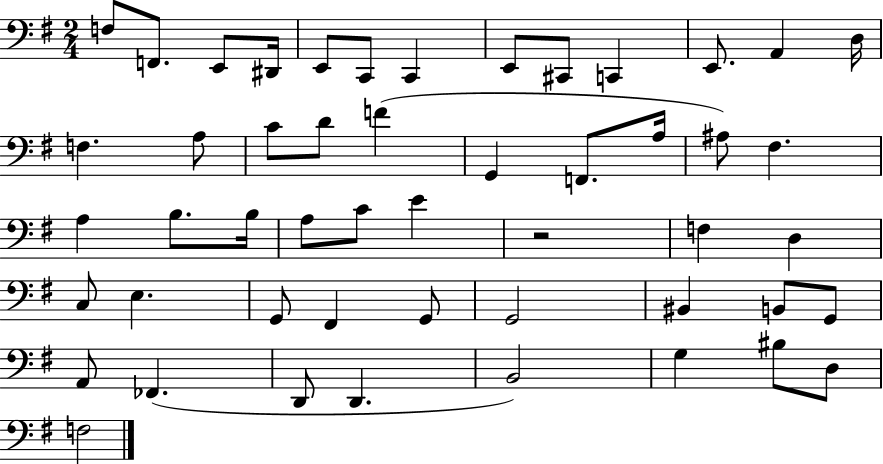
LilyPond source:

{
  \clef bass
  \numericTimeSignature
  \time 2/4
  \key g \major
  f8 f,8. e,8 dis,16 | e,8 c,8 c,4 | e,8 cis,8 c,4 | e,8. a,4 d16 | \break f4. a8 | c'8 d'8 f'4( | g,4 f,8. a16 | ais8) fis4. | \break a4 b8. b16 | a8 c'8 e'4 | r2 | f4 d4 | \break c8 e4. | g,8 fis,4 g,8 | g,2 | bis,4 b,8 g,8 | \break a,8 fes,4.( | d,8 d,4. | b,2) | g4 bis8 d8 | \break f2 | \bar "|."
}